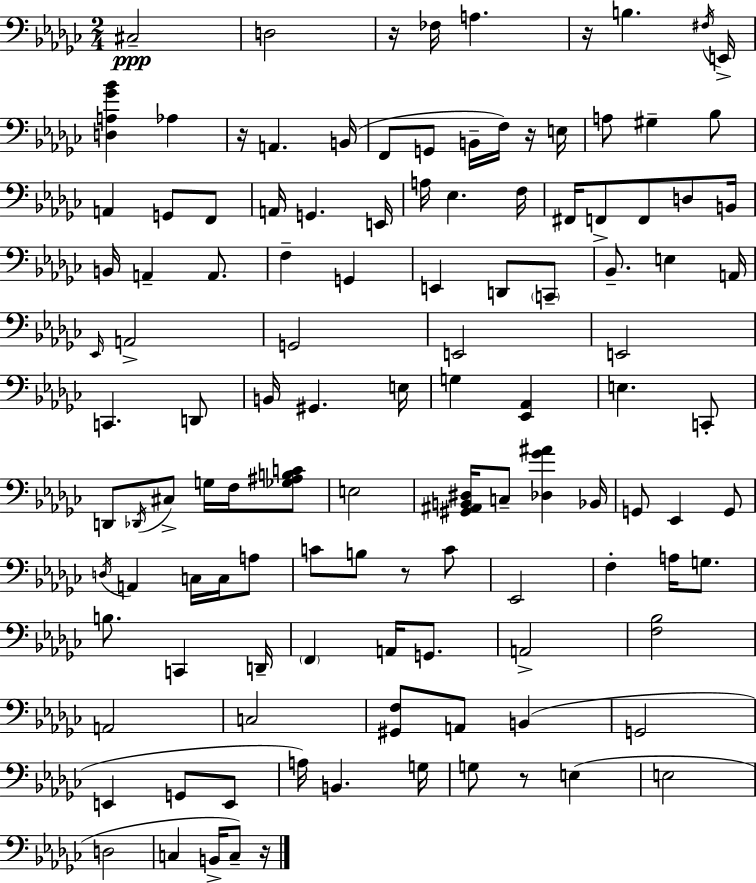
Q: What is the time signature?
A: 2/4